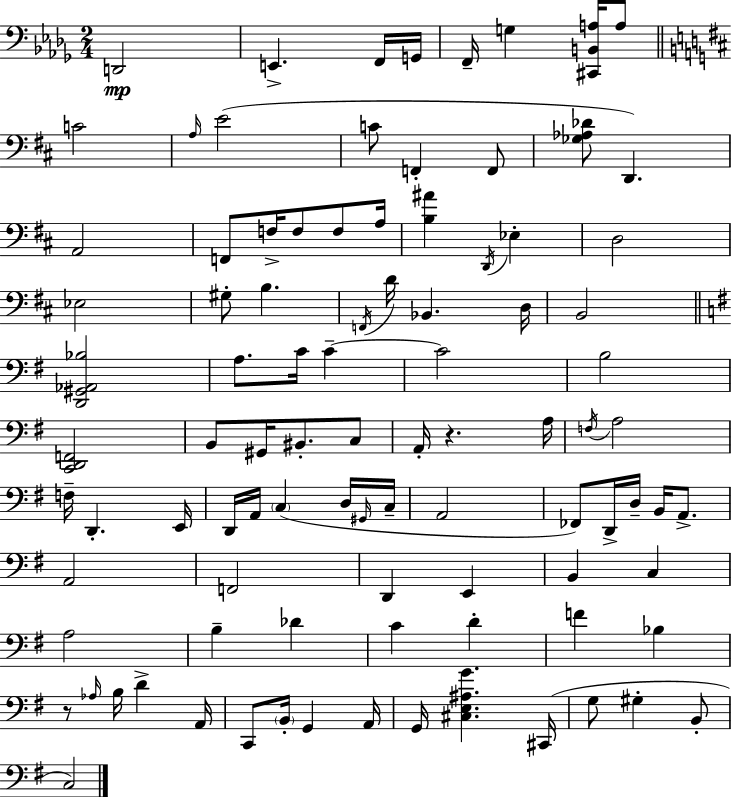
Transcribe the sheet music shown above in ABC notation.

X:1
T:
M:2/4
L:1/8
K:Bbm clef=bass
!mp!=D,,4 | !accent!=E,,3 F,,/2 =G,,/2 | !tenuto!F,,/2 =G,2 [^C,,=B,,=A,]/2 =A, ||
K:D clef=bass
=C4 | {A,/2} (E4 | =C .=F,,2 =F,, | [_G,_A,_D] =D,,3) |
A,,4 | =F,, !accent!=F,/2 =F, =F, A,/2 | [B,^A]2 {/D,,/2} ._E,2 | D,4 |
_E,4 | .^G, B,3 | {/=F,,/2} D/2 _B,,3 D,/2 | B,,4 ||
K:G clef=bass
[D,,^G,,_A,,_B,]4 | A,3/2 C/2 !tenuto!C2- | C4 | B,4 |
[C,,D,,=F,,]4 | B,, ^G,,/2 .^B,,3/2 C, | .A,,/2 z3 A,/2 | {/=F,/2} A,4 |
!tenuto!=F,/2 .D,,3 E,,/2 | D,,/2 A,,/2 (C,2 D,/2 {^G,,/2} !tenuto!C,/2 | A,,4 | _F,,) !accent!D,,/2 !tenuto!D,/2 B,,/2 !accent!A,,3/2 |
A,,4 | =F,,4 | D,,2 E,,2 | B,,2 C,2 |
A,4 | !tenuto!B,2 _D2 | C2 .D2 | =F2 _B,2 |
z {_A,/2} B,/2 !accent!D2 =A,,/2 | C,, .B,,/2 G,,2 A,,/2 | G,,/2 [^C,E,^A,G]3 (^C,,/2 | G, .^G,2 .B,, |
C,4) |]